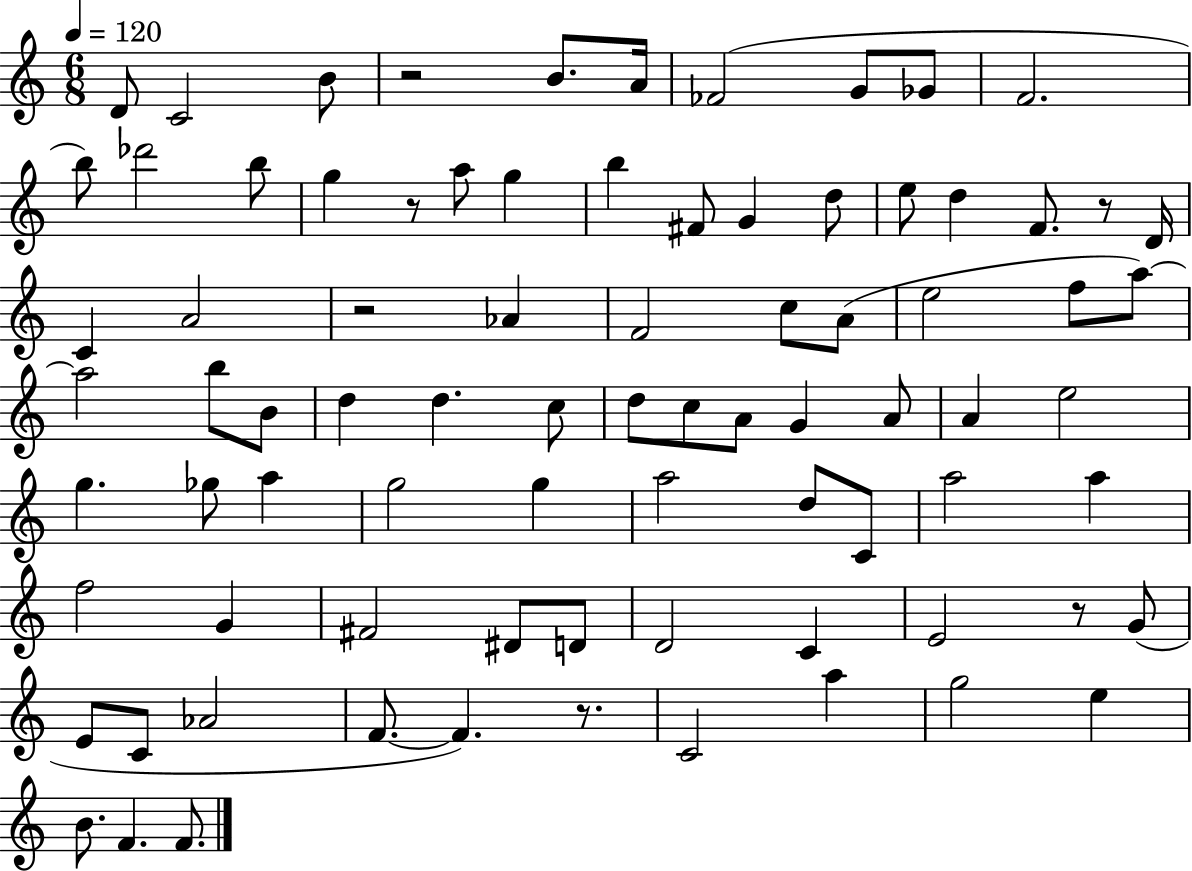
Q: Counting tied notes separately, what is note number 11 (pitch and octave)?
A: Db6